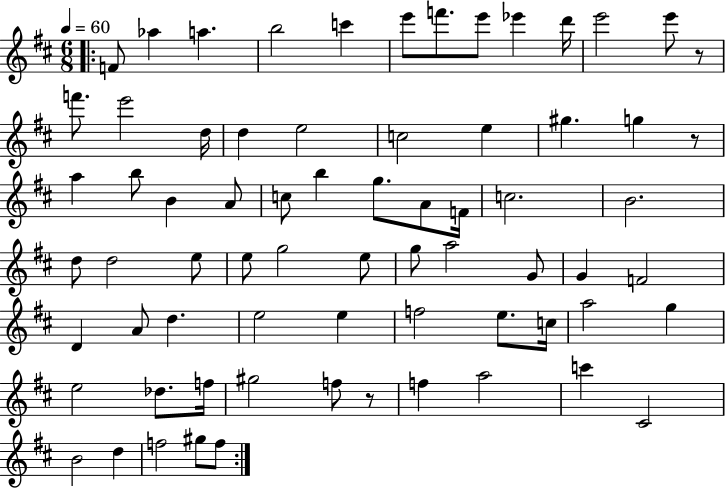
F4/e Ab5/q A5/q. B5/h C6/q E6/e F6/e. E6/e Eb6/q D6/s E6/h E6/e R/e F6/e. E6/h D5/s D5/q E5/h C5/h E5/q G#5/q. G5/q R/e A5/q B5/e B4/q A4/e C5/e B5/q G5/e. A4/e F4/s C5/h. B4/h. D5/e D5/h E5/e E5/e G5/h E5/e G5/e A5/h G4/e G4/q F4/h D4/q A4/e D5/q. E5/h E5/q F5/h E5/e. C5/s A5/h G5/q E5/h Db5/e. F5/s G#5/h F5/e R/e F5/q A5/h C6/q C#4/h B4/h D5/q F5/h G#5/e F5/e